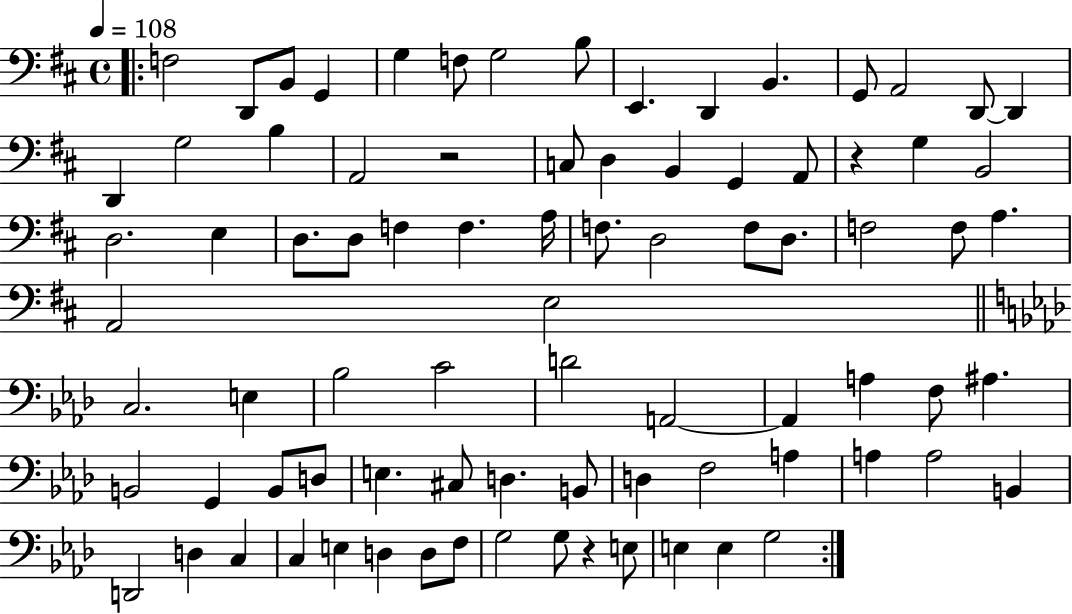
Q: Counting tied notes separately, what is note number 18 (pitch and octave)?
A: B3